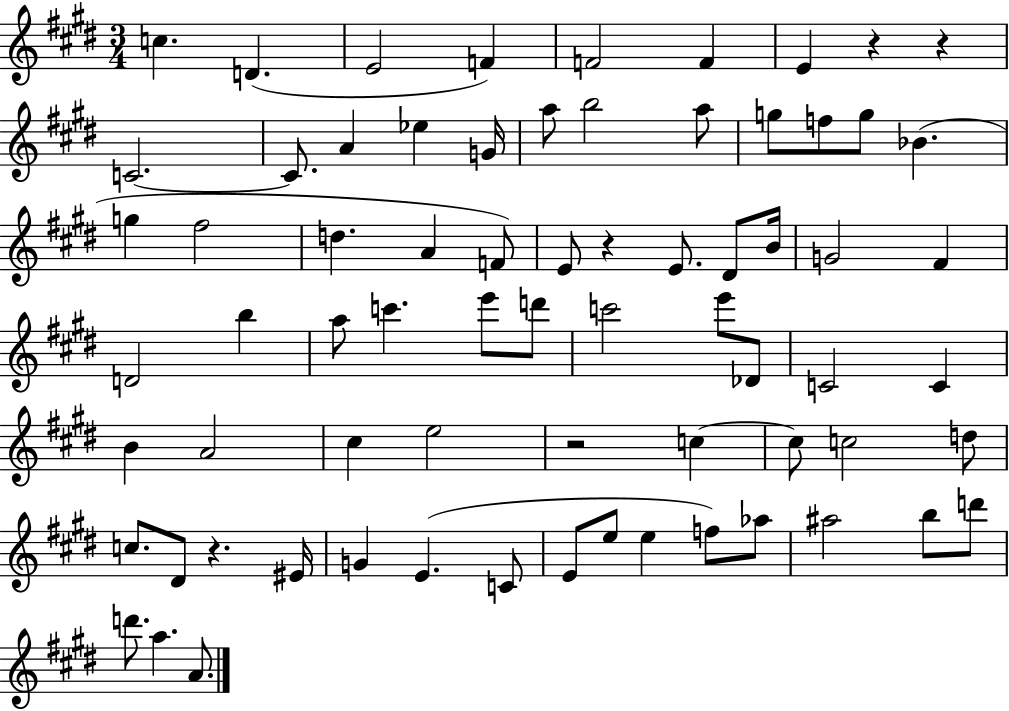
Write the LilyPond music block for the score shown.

{
  \clef treble
  \numericTimeSignature
  \time 3/4
  \key e \major
  c''4. d'4.( | e'2 f'4) | f'2 f'4 | e'4 r4 r4 | \break c'2.~ | c'8. a'4 ees''4 g'16 | a''8 b''2 a''8 | g''8 f''8 g''8 bes'4.( | \break g''4 fis''2 | d''4. a'4 f'8) | e'8 r4 e'8. dis'8 b'16 | g'2 fis'4 | \break d'2 b''4 | a''8 c'''4. e'''8 d'''8 | c'''2 e'''8 des'8 | c'2 c'4 | \break b'4 a'2 | cis''4 e''2 | r2 c''4~ | c''8 c''2 d''8 | \break c''8. dis'8 r4. eis'16 | g'4 e'4.( c'8 | e'8 e''8 e''4 f''8) aes''8 | ais''2 b''8 d'''8 | \break d'''8. a''4. a'8. | \bar "|."
}